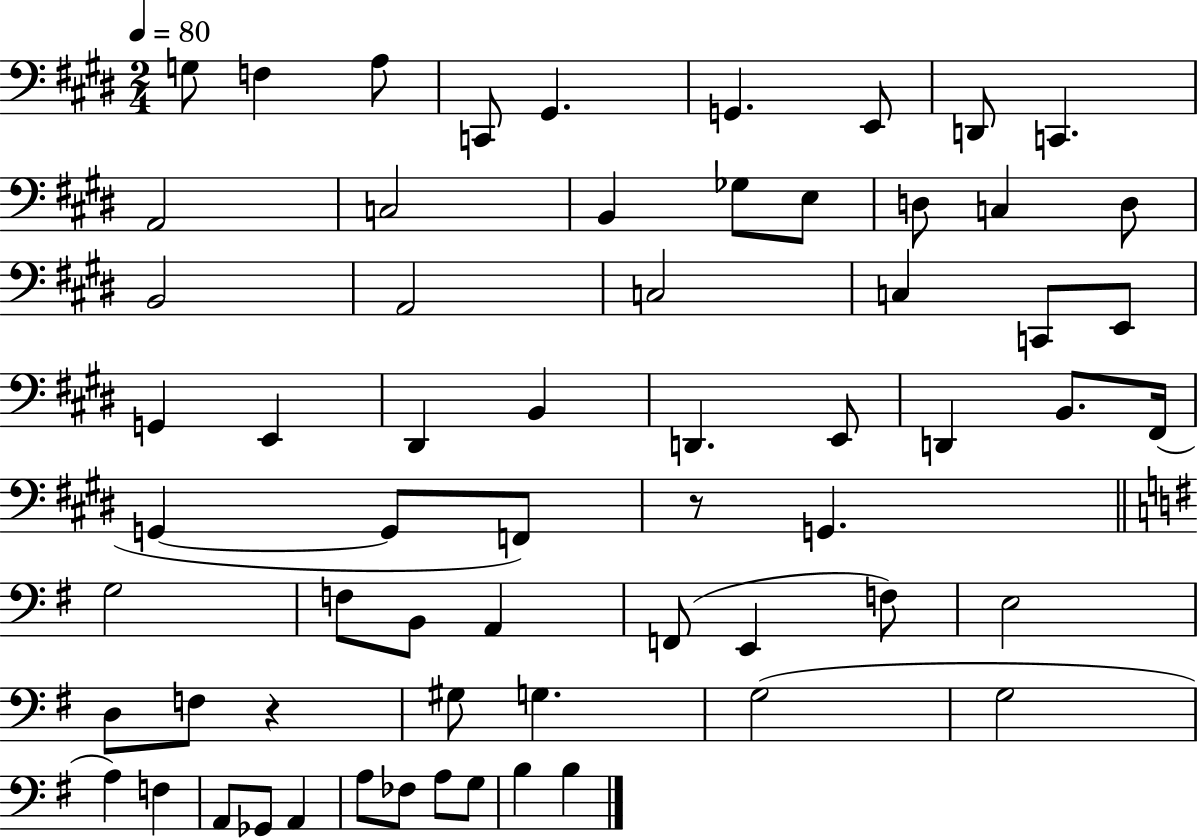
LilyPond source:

{
  \clef bass
  \numericTimeSignature
  \time 2/4
  \key e \major
  \tempo 4 = 80
  g8 f4 a8 | c,8 gis,4. | g,4. e,8 | d,8 c,4. | \break a,2 | c2 | b,4 ges8 e8 | d8 c4 d8 | \break b,2 | a,2 | c2 | c4 c,8 e,8 | \break g,4 e,4 | dis,4 b,4 | d,4. e,8 | d,4 b,8. fis,16( | \break g,4~ g,8 f,8) | r8 g,4. | \bar "||" \break \key e \minor g2 | f8 b,8 a,4 | f,8( e,4 f8) | e2 | \break d8 f8 r4 | gis8 g4. | g2( | g2 | \break a4) f4 | a,8 ges,8 a,4 | a8 fes8 a8 g8 | b4 b4 | \break \bar "|."
}